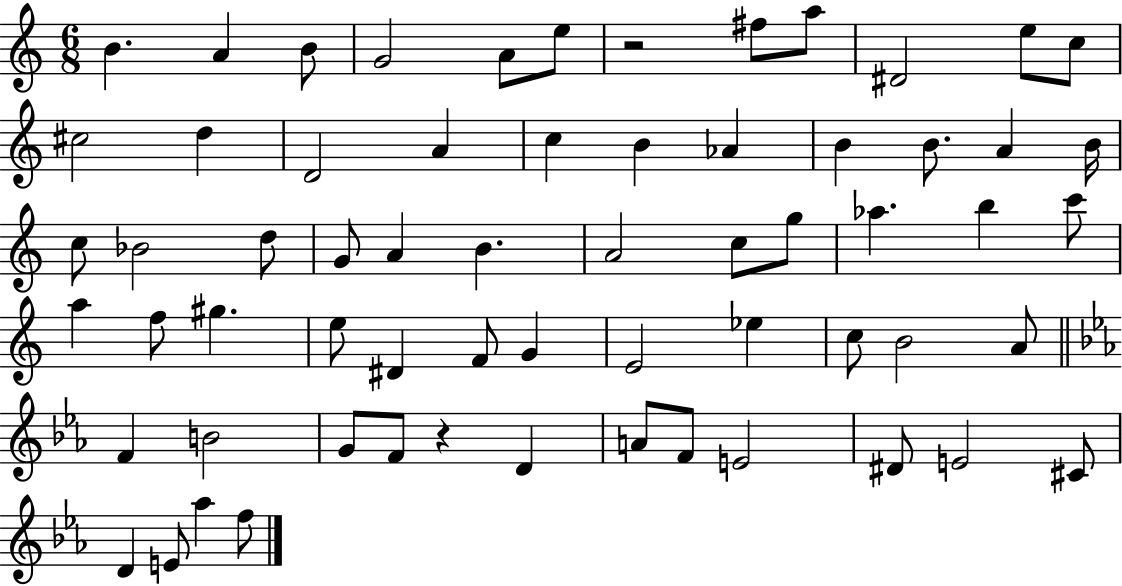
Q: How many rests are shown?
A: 2